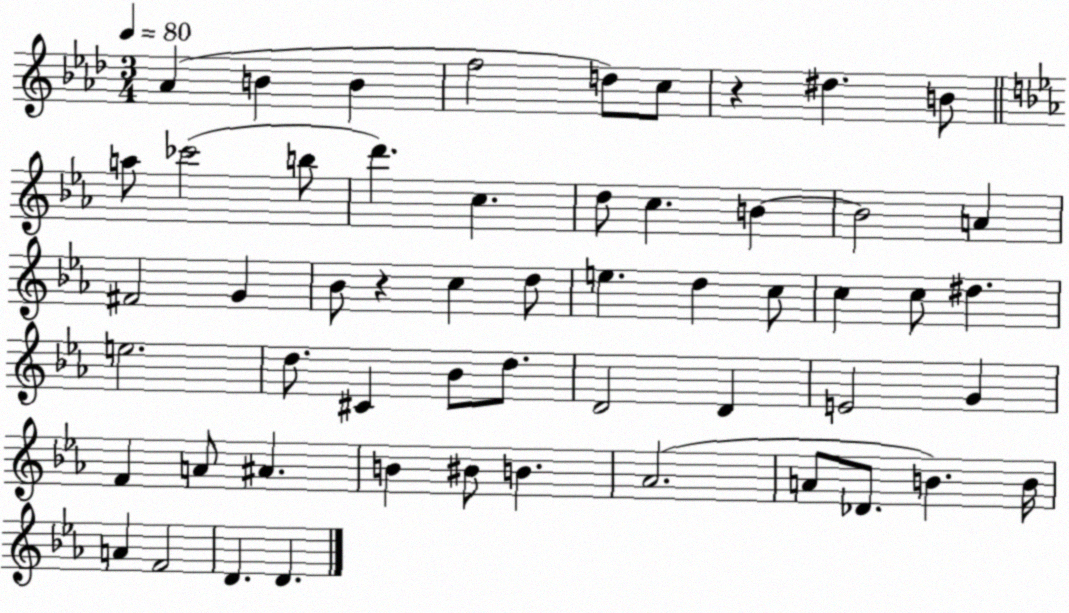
X:1
T:
M:3/4
L:1/8
Q:1/4=80
K:Ab
(A2 =B2 =B2 | f4 =d) c | z2 ^d3 =B ||
K:Eb
=a (_c'4 =b | d'3) c3 | d c3 =B2- | =B4 =A2 |
^F4 G2 | B z2 c2 d | =e3 d2 c | c2 c ^d3 |
=e6 | d3/2 ^C2 B d3/2 | D4 D2 | =E4 G2 |
F2 =A ^A3 | =B2 ^B =B3 | (A6 | =A _D3/2 =B3) =B/2 |
=A2 F4 | D3 D3 |]